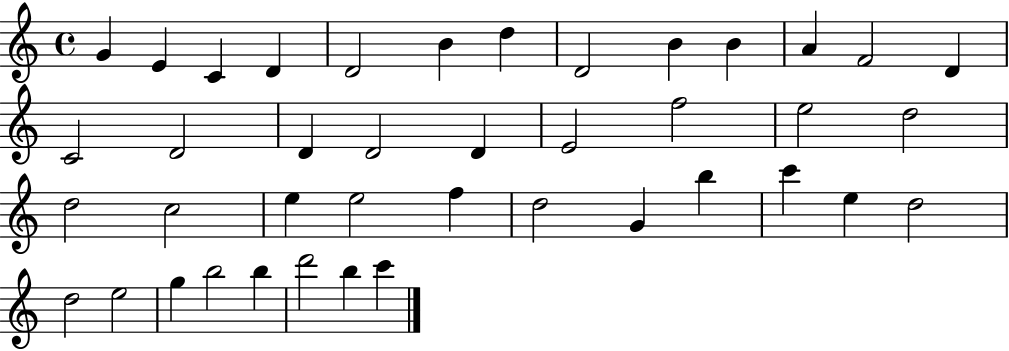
G4/q E4/q C4/q D4/q D4/h B4/q D5/q D4/h B4/q B4/q A4/q F4/h D4/q C4/h D4/h D4/q D4/h D4/q E4/h F5/h E5/h D5/h D5/h C5/h E5/q E5/h F5/q D5/h G4/q B5/q C6/q E5/q D5/h D5/h E5/h G5/q B5/h B5/q D6/h B5/q C6/q